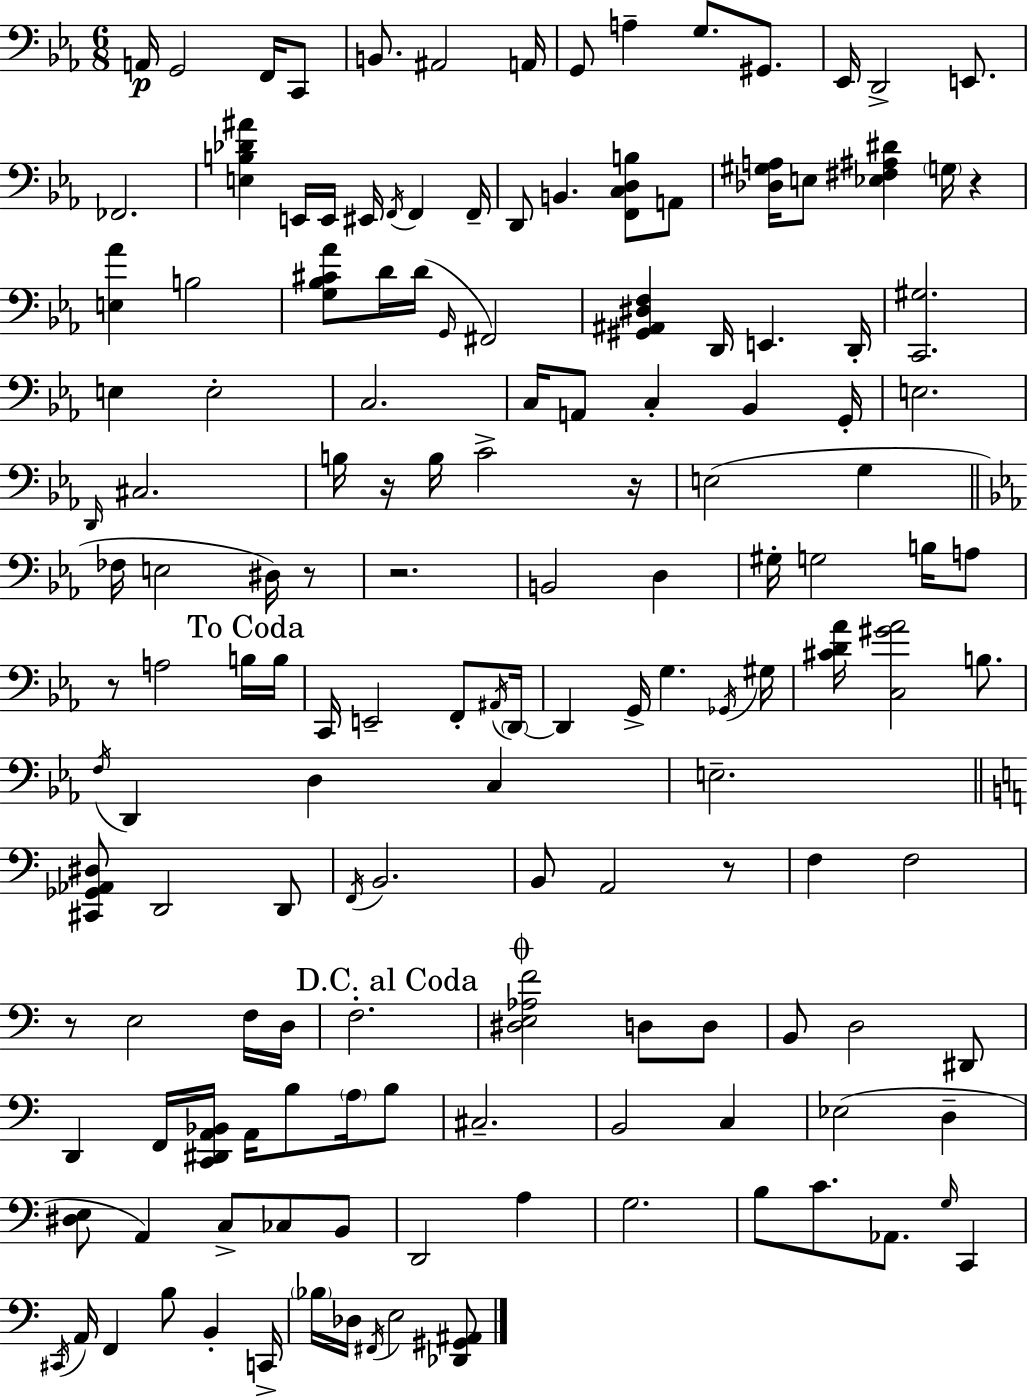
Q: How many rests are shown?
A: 8